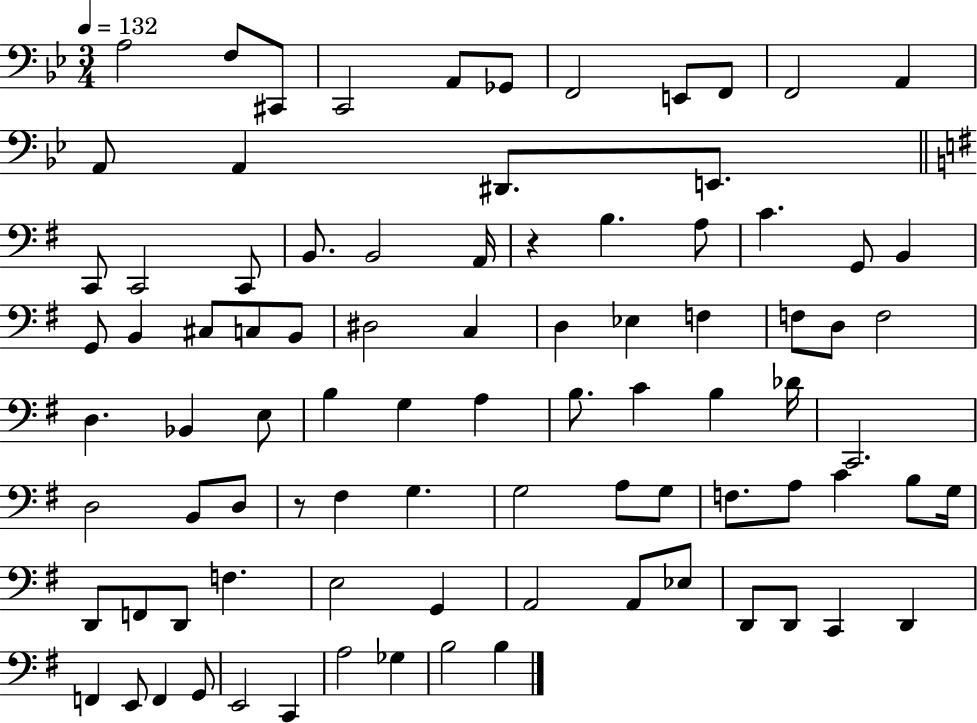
A3/h F3/e C#2/e C2/h A2/e Gb2/e F2/h E2/e F2/e F2/h A2/q A2/e A2/q D#2/e. E2/e. C2/e C2/h C2/e B2/e. B2/h A2/s R/q B3/q. A3/e C4/q. G2/e B2/q G2/e B2/q C#3/e C3/e B2/e D#3/h C3/q D3/q Eb3/q F3/q F3/e D3/e F3/h D3/q. Bb2/q E3/e B3/q G3/q A3/q B3/e. C4/q B3/q Db4/s C2/h. D3/h B2/e D3/e R/e F#3/q G3/q. G3/h A3/e G3/e F3/e. A3/e C4/q B3/e G3/s D2/e F2/e D2/e F3/q. E3/h G2/q A2/h A2/e Eb3/e D2/e D2/e C2/q D2/q F2/q E2/e F2/q G2/e E2/h C2/q A3/h Gb3/q B3/h B3/q